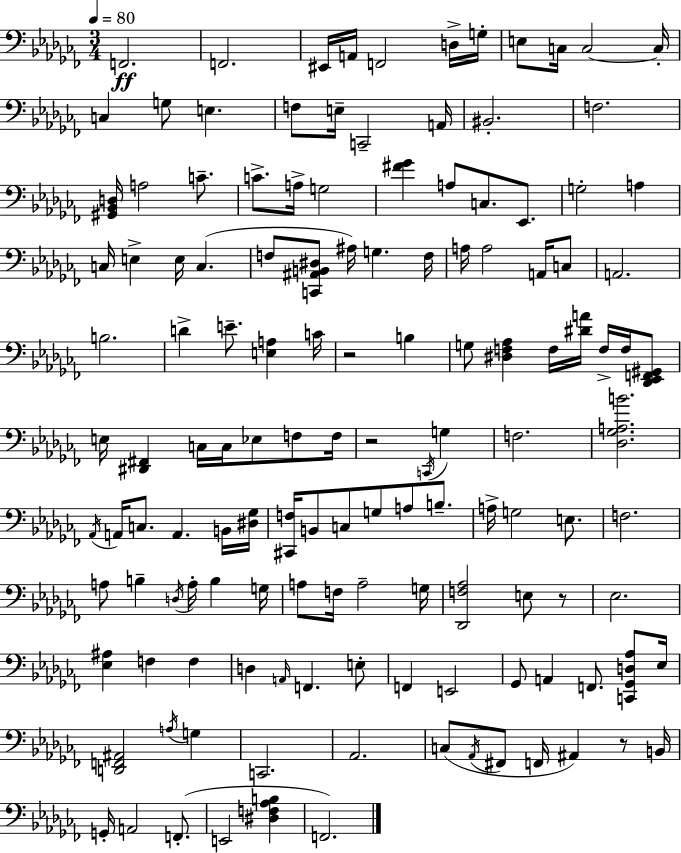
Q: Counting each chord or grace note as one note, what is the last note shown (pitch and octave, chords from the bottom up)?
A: F2